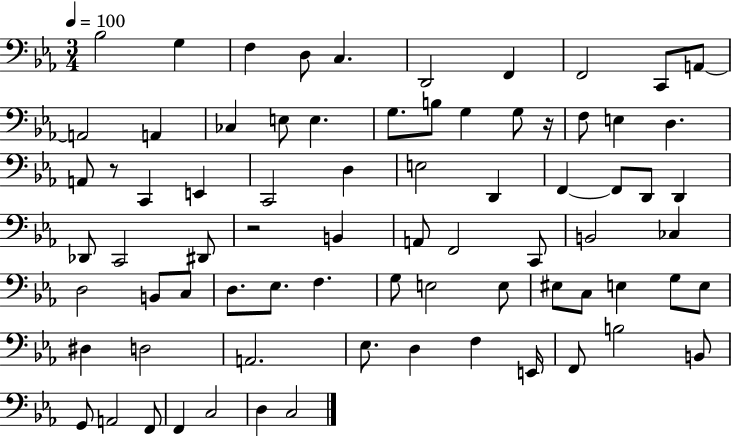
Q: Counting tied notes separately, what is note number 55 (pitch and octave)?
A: G3